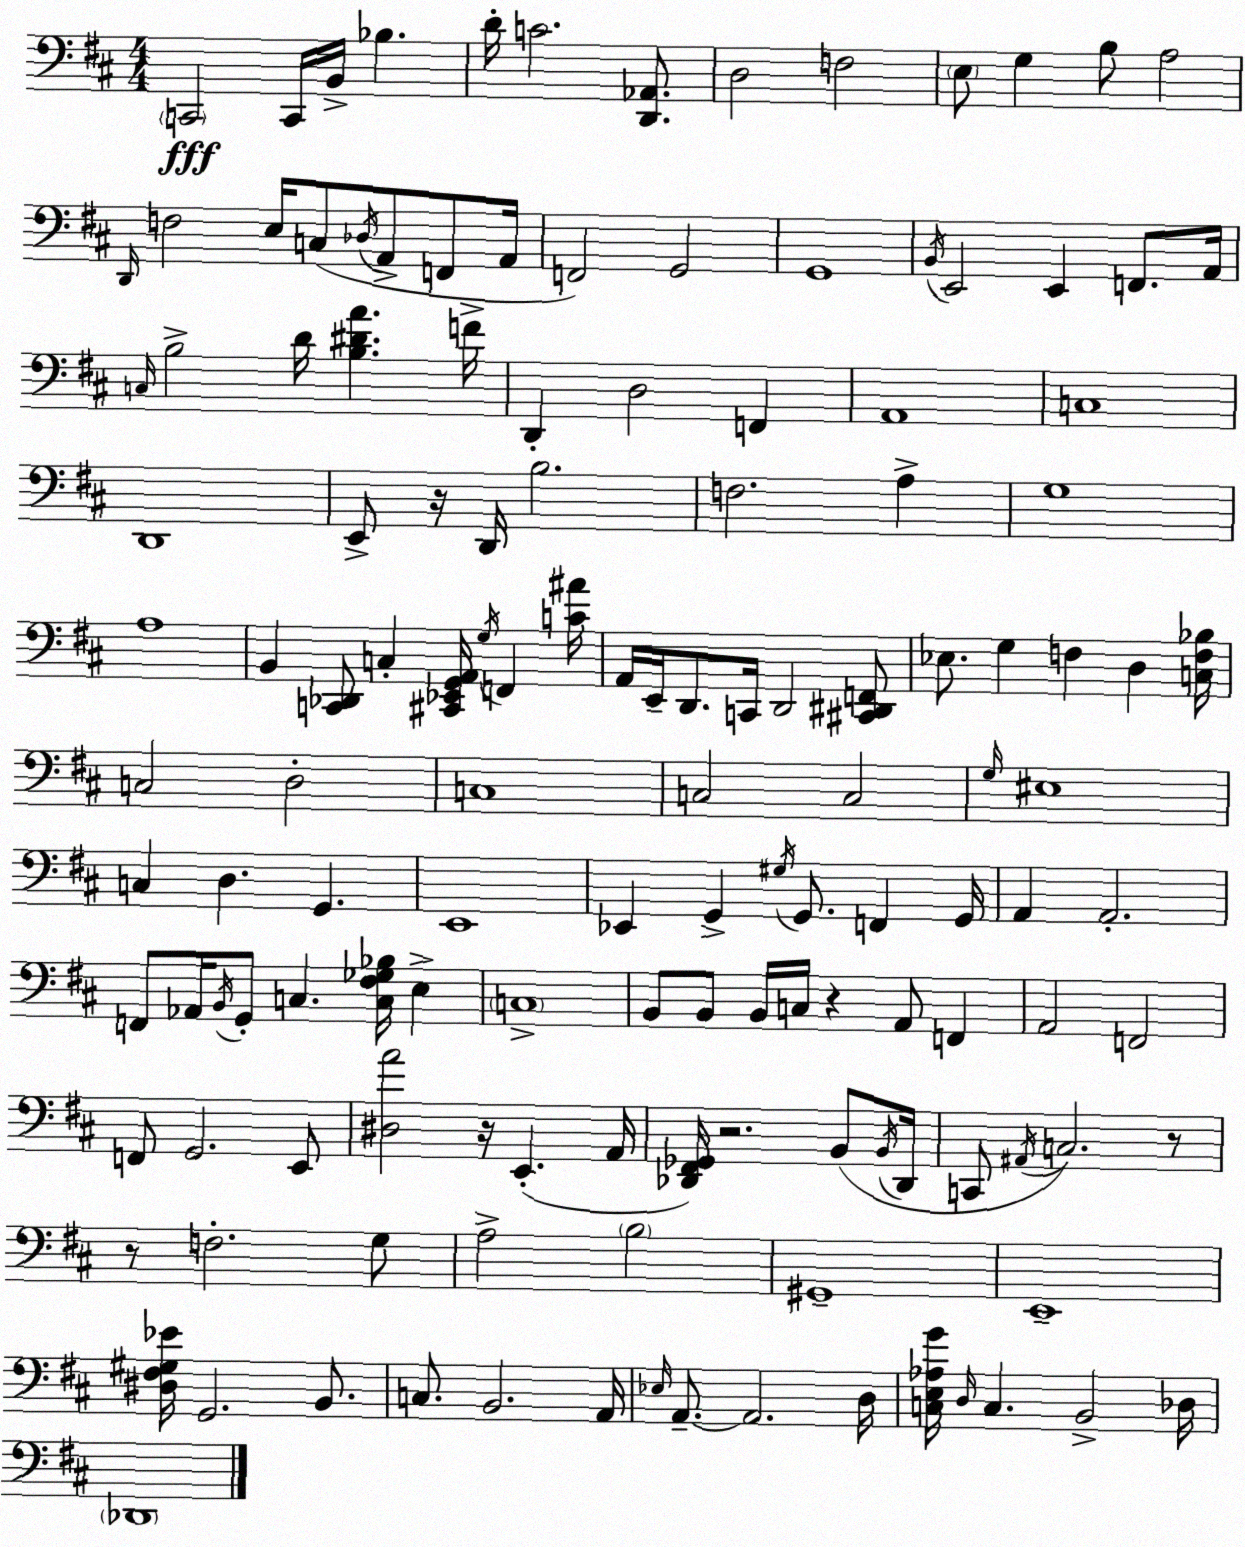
X:1
T:
M:4/4
L:1/8
K:D clef=bass
!fff!=C,,4 =C,,/2 !accent!B,,/2 _B,3 | .D/2 =C6 [D,,_A,,]3/2 | D,4 =F,4 | E, G,2 B, A,4 |
{D,,/2} =F,4 E,/2 (=C, {/_D,/2} !accent!A,, =F,, A,,/2 | =F,,4) G,,4 | G,,8 | {/B,,/2} E,,4 E,,2 =F,,3/2 A,,/2 |
{=C,/2} !accent!B,4 D/2 [B,^DA]3 !accent!=F/2 | .D,,2 D,4 =F,,2 | A,,8 | =C,8 |
D,,8 | !accent!E,, z/2 D,,/2 B,6 | =F,6 !accent!A,2 | G,8 |
A,8 | B,,2 [=C,,_D,,] .=C,2 [^C,,_E,,G,,A,,]/2 {/G,/2} =F,,2 [=C^A]/2 | A,,/2 !tenuto!E,,/2 D,,3/2 =C,,/2 D,,4 [^C,,^D,,=F,,] | _E,3/2 G,2 =F,2 D,2 [=C,=F,_B,]/2 |
=C,4 .D,4 | =C,8 | =C,4 =C,4 | {G,/2} ^E,8 |
=C,2 D,3 G,,3 | E,,8 | _E,,2 !accent!G,,2 {/^G,/2} =G,,3/2 =F,,2 =G,,/2 | A,,2 .A,,6 |
=F,, _A,,/2 {/B,,/2} .G,, =C,3 [=C,^F,_G,_B,]/2 !accent!E,2 | !accent!=C,8 | B,, B,, B,,/2 =C,/2 z2 A,, =F,,2 | A,,4 =F,,4 |
=F,, G,,6 E,, | [^D,A]4 z/2 (.E,,3 A,,/2 | [_D,,F,,_G,,]/2) z6 (B,, {/B,,/2} _D,,/2 | =C,, {/^A,,/2} =C,6) z |
z .=F,6 G, | !accent!A,4 B,4 | !tenuto!^G,,8 | !tenuto!E,,8 |
[^D,F,^G,_E]/2 =G,,6 B,,3/2 | =C,3/2 B,,6 A,,/2 | {_E,/2} !tenuto!A,,3/2- A,,6 D,/2 | [=C,E,_A,G]/2 {D,/2} =C,3 !accent!B,,4 _D,/2 |
_D,,8 |]